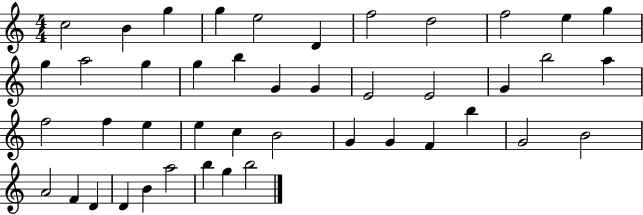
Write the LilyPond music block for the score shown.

{
  \clef treble
  \numericTimeSignature
  \time 4/4
  \key c \major
  c''2 b'4 g''4 | g''4 e''2 d'4 | f''2 d''2 | f''2 e''4 g''4 | \break g''4 a''2 g''4 | g''4 b''4 g'4 g'4 | e'2 e'2 | g'4 b''2 a''4 | \break f''2 f''4 e''4 | e''4 c''4 b'2 | g'4 g'4 f'4 b''4 | g'2 b'2 | \break a'2 f'4 d'4 | d'4 b'4 a''2 | b''4 g''4 b''2 | \bar "|."
}